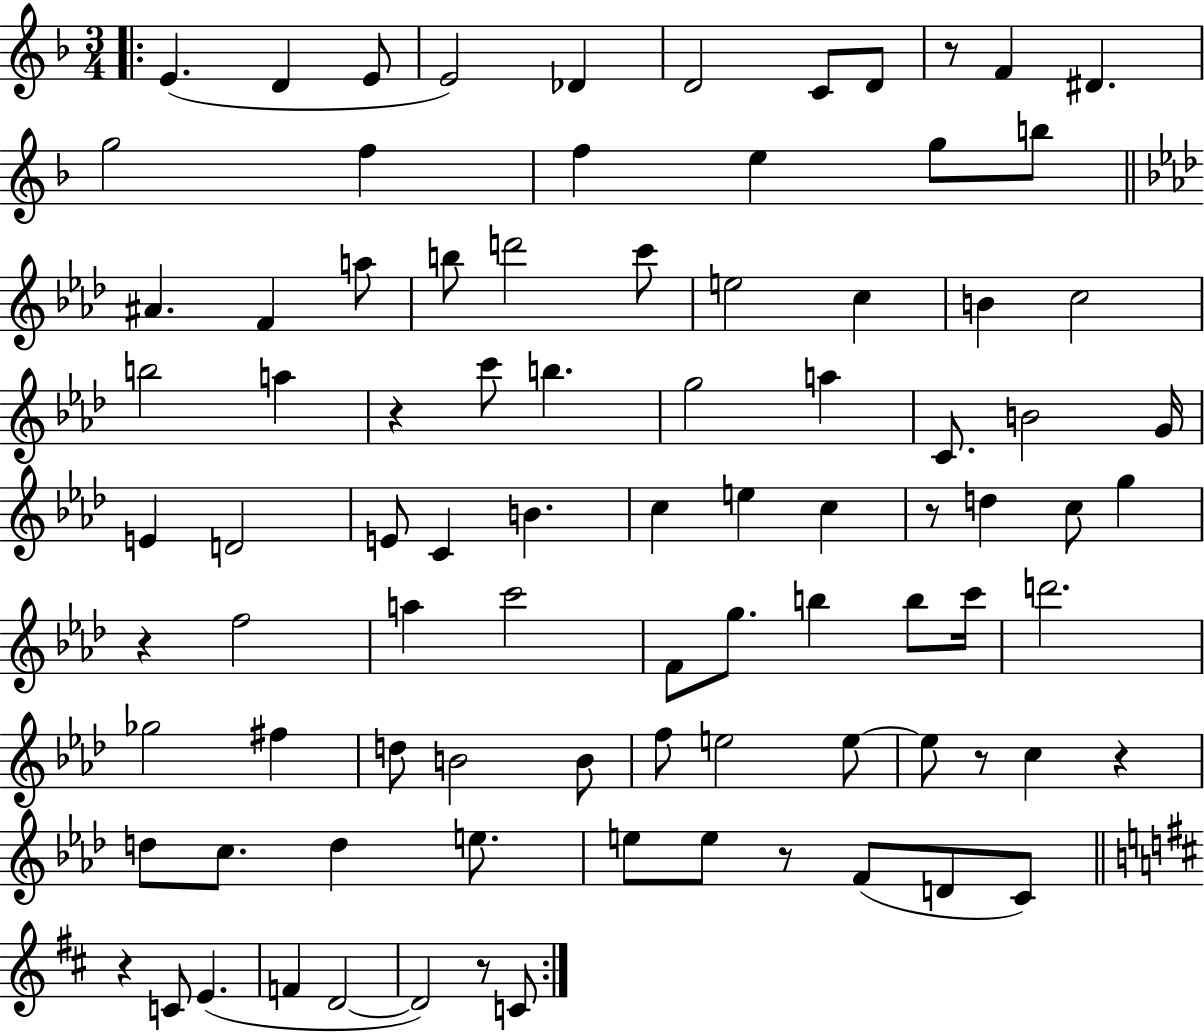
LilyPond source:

{
  \clef treble
  \numericTimeSignature
  \time 3/4
  \key f \major
  \repeat volta 2 { \bar ".|:" e'4.( d'4 e'8 | e'2) des'4 | d'2 c'8 d'8 | r8 f'4 dis'4. | \break g''2 f''4 | f''4 e''4 g''8 b''8 | \bar "||" \break \key f \minor ais'4. f'4 a''8 | b''8 d'''2 c'''8 | e''2 c''4 | b'4 c''2 | \break b''2 a''4 | r4 c'''8 b''4. | g''2 a''4 | c'8. b'2 g'16 | \break e'4 d'2 | e'8 c'4 b'4. | c''4 e''4 c''4 | r8 d''4 c''8 g''4 | \break r4 f''2 | a''4 c'''2 | f'8 g''8. b''4 b''8 c'''16 | d'''2. | \break ges''2 fis''4 | d''8 b'2 b'8 | f''8 e''2 e''8~ | e''8 r8 c''4 r4 | \break d''8 c''8. d''4 e''8. | e''8 e''8 r8 f'8( d'8 c'8) | \bar "||" \break \key b \minor r4 c'8 e'4.( | f'4 d'2~ | d'2) r8 c'8 | }
}